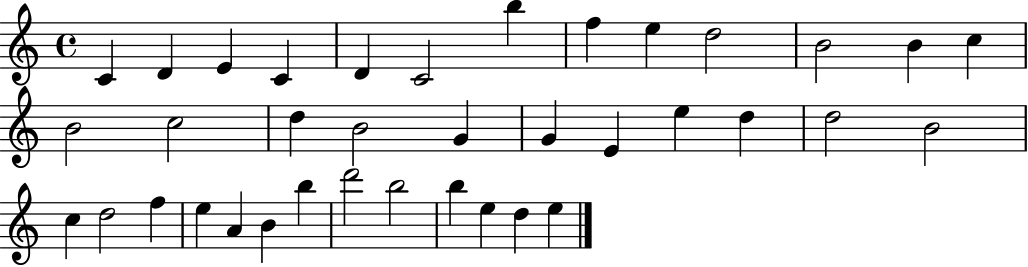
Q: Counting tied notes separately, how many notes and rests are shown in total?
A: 37